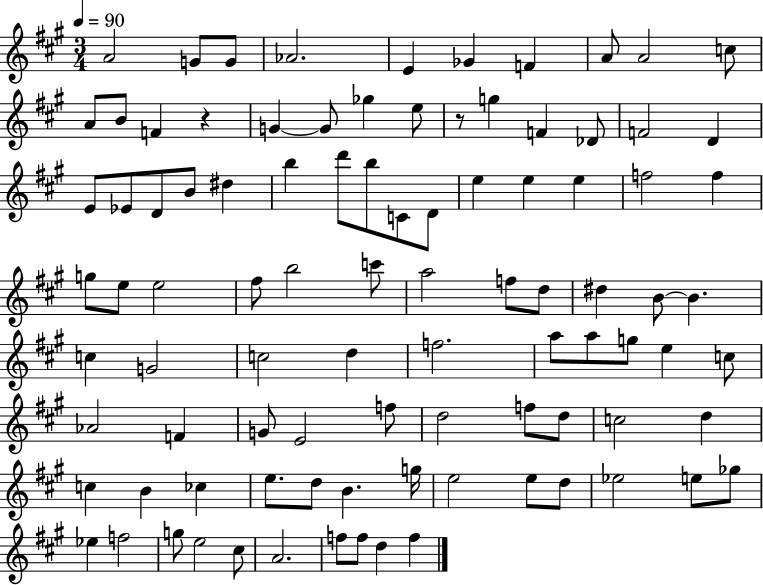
A4/h G4/e G4/e Ab4/h. E4/q Gb4/q F4/q A4/e A4/h C5/e A4/e B4/e F4/q R/q G4/q G4/e Gb5/q E5/e R/e G5/q F4/q Db4/e F4/h D4/q E4/e Eb4/e D4/e B4/e D#5/q B5/q D6/e B5/e C4/e D4/e E5/q E5/q E5/q F5/h F5/q G5/e E5/e E5/h F#5/e B5/h C6/e A5/h F5/e D5/e D#5/q B4/e B4/q. C5/q G4/h C5/h D5/q F5/h. A5/e A5/e G5/e E5/q C5/e Ab4/h F4/q G4/e E4/h F5/e D5/h F5/e D5/e C5/h D5/q C5/q B4/q Cb5/q E5/e. D5/e B4/q. G5/s E5/h E5/e D5/e Eb5/h E5/e Gb5/e Eb5/q F5/h G5/e E5/h C#5/e A4/h. F5/e F5/e D5/q F5/q